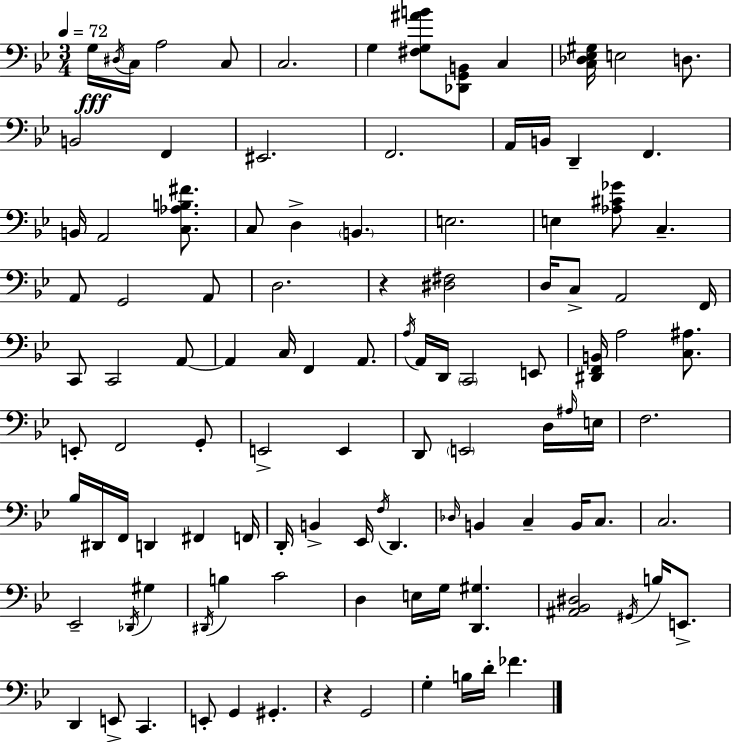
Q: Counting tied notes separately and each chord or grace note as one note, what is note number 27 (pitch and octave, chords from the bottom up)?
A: B2